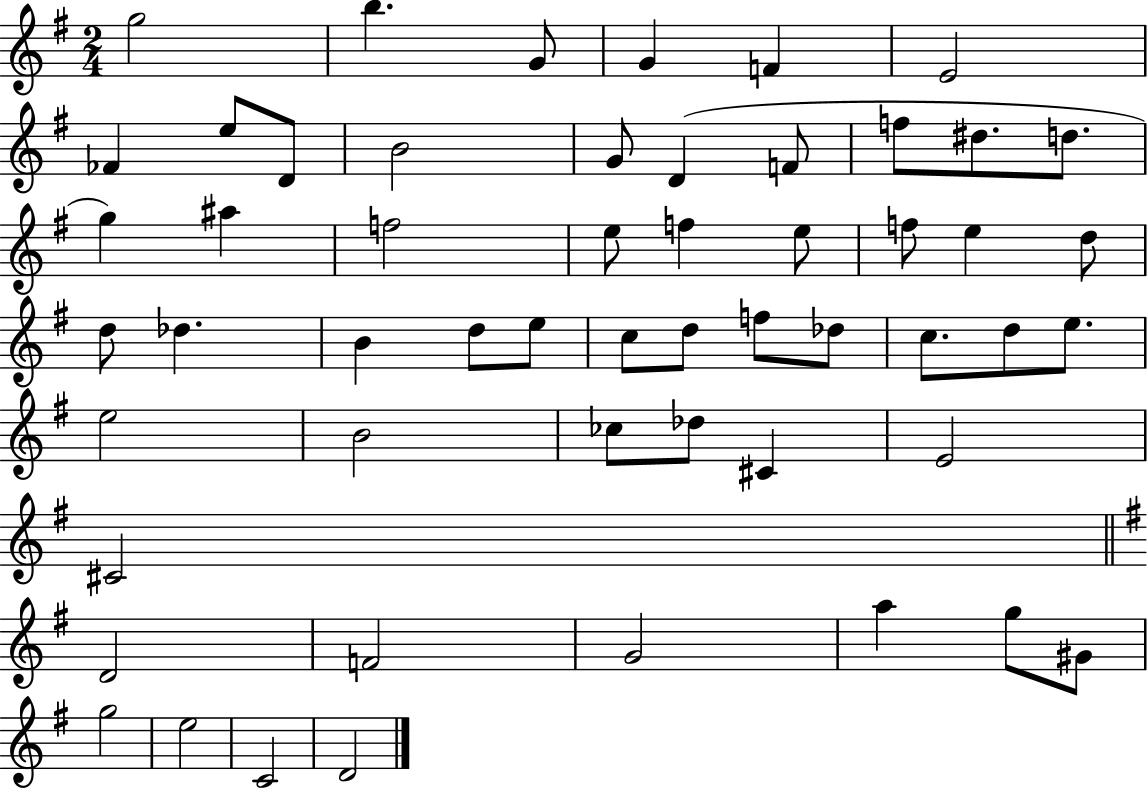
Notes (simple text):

G5/h B5/q. G4/e G4/q F4/q E4/h Fb4/q E5/e D4/e B4/h G4/e D4/q F4/e F5/e D#5/e. D5/e. G5/q A#5/q F5/h E5/e F5/q E5/e F5/e E5/q D5/e D5/e Db5/q. B4/q D5/e E5/e C5/e D5/e F5/e Db5/e C5/e. D5/e E5/e. E5/h B4/h Cb5/e Db5/e C#4/q E4/h C#4/h D4/h F4/h G4/h A5/q G5/e G#4/e G5/h E5/h C4/h D4/h